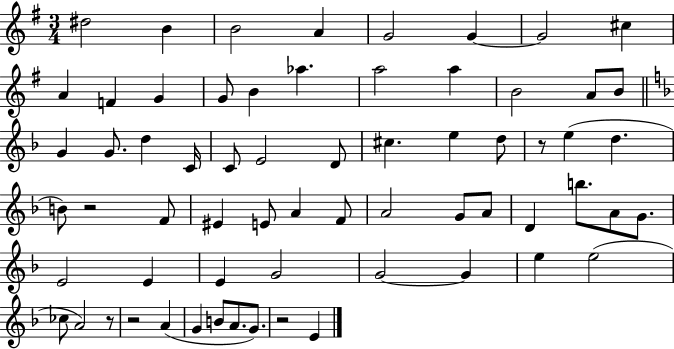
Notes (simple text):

D#5/h B4/q B4/h A4/q G4/h G4/q G4/h C#5/q A4/q F4/q G4/q G4/e B4/q Ab5/q. A5/h A5/q B4/h A4/e B4/e G4/q G4/e. D5/q C4/s C4/e E4/h D4/e C#5/q. E5/q D5/e R/e E5/q D5/q. B4/e R/h F4/e E#4/q E4/e A4/q F4/e A4/h G4/e A4/e D4/q B5/e. A4/e G4/e. E4/h E4/q E4/q G4/h G4/h G4/q E5/q E5/h Cb5/e A4/h R/e R/h A4/q G4/q B4/e A4/e. G4/e. R/h E4/q